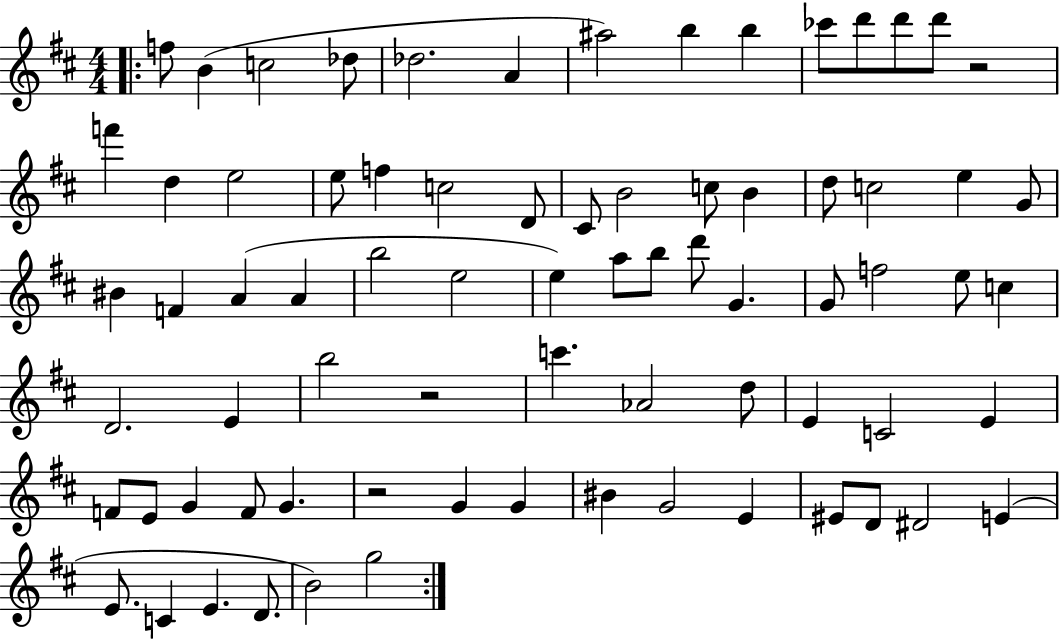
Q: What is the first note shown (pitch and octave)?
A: F5